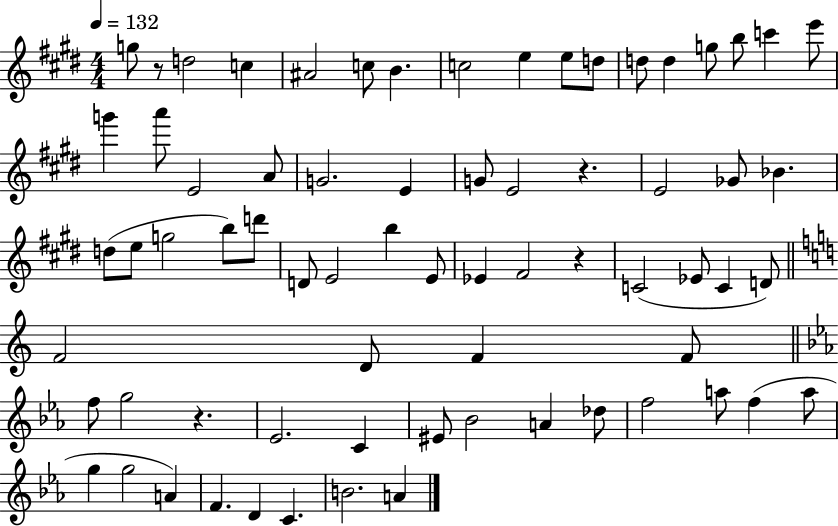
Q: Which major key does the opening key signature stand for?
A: E major